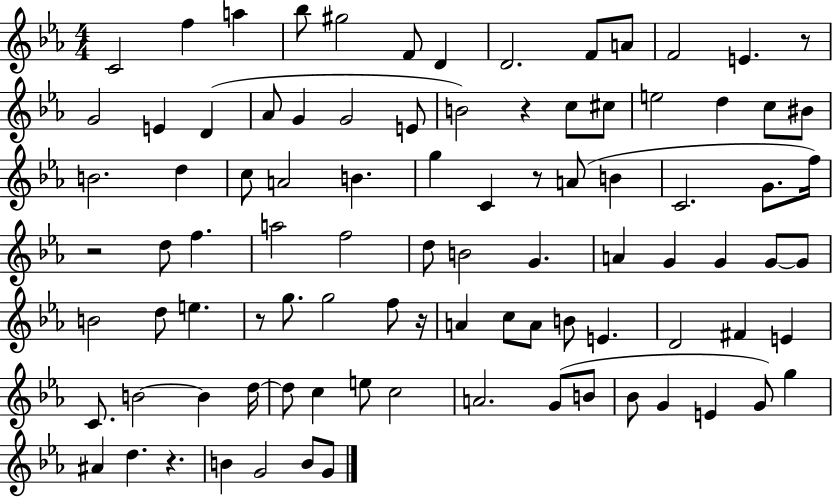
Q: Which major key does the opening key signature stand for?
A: Eb major